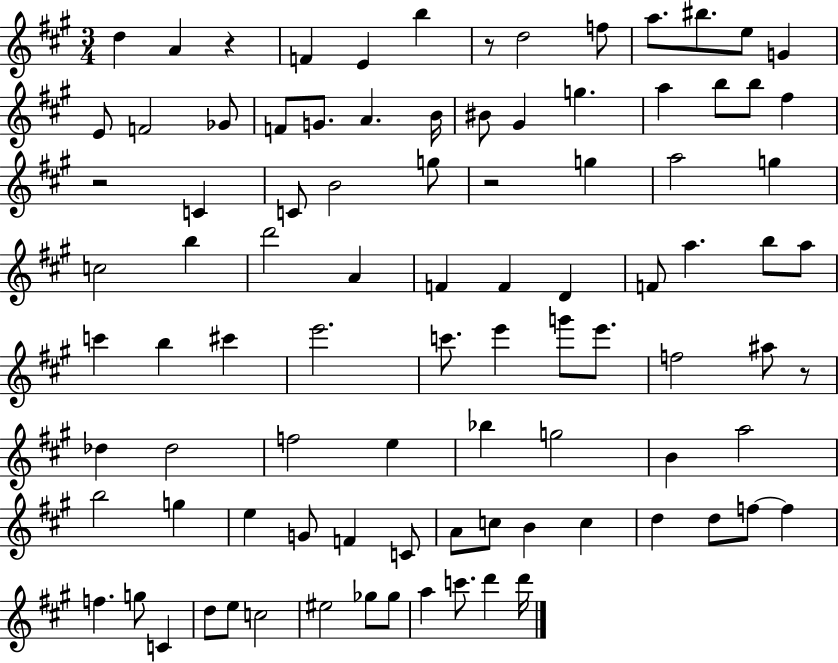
{
  \clef treble
  \numericTimeSignature
  \time 3/4
  \key a \major
  d''4 a'4 r4 | f'4 e'4 b''4 | r8 d''2 f''8 | a''8. bis''8. e''8 g'4 | \break e'8 f'2 ges'8 | f'8 g'8. a'4. b'16 | bis'8 gis'4 g''4. | a''4 b''8 b''8 fis''4 | \break r2 c'4 | c'8 b'2 g''8 | r2 g''4 | a''2 g''4 | \break c''2 b''4 | d'''2 a'4 | f'4 f'4 d'4 | f'8 a''4. b''8 a''8 | \break c'''4 b''4 cis'''4 | e'''2. | c'''8. e'''4 g'''8 e'''8. | f''2 ais''8 r8 | \break des''4 des''2 | f''2 e''4 | bes''4 g''2 | b'4 a''2 | \break b''2 g''4 | e''4 g'8 f'4 c'8 | a'8 c''8 b'4 c''4 | d''4 d''8 f''8~ f''4 | \break f''4. g''8 c'4 | d''8 e''8 c''2 | eis''2 ges''8 ges''8 | a''4 c'''8. d'''4 d'''16 | \break \bar "|."
}